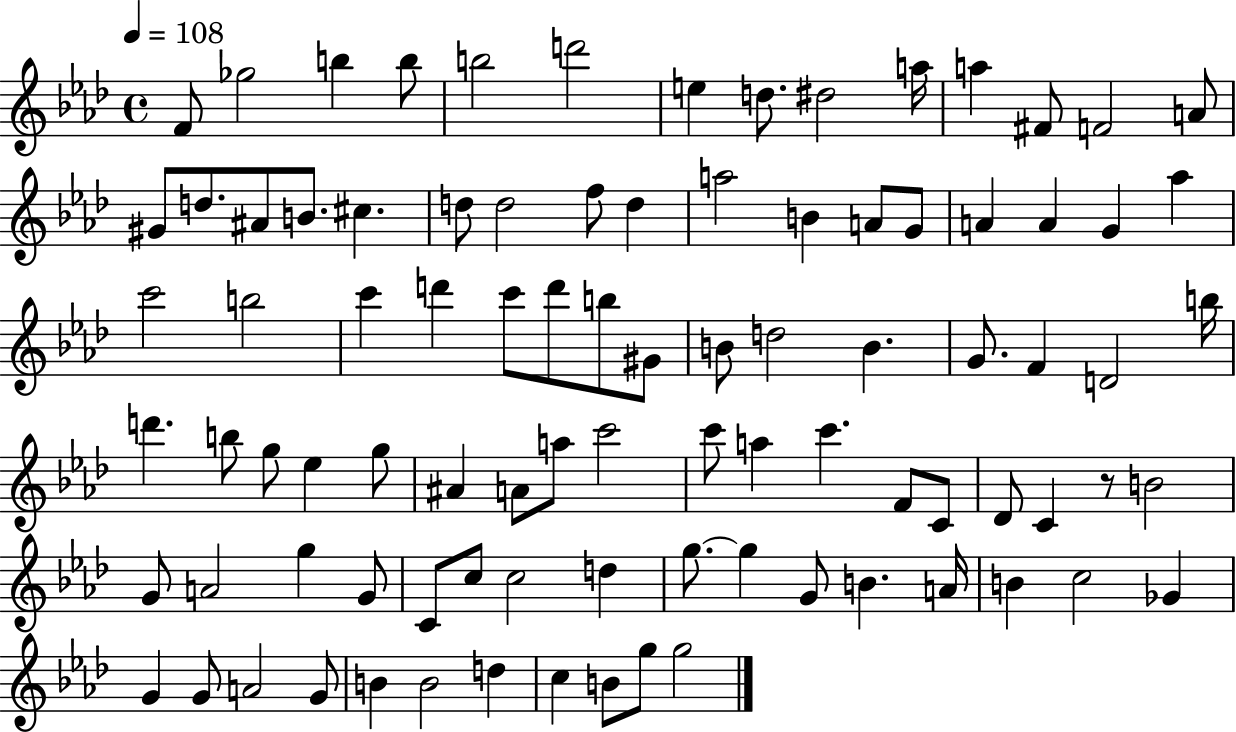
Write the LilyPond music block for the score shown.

{
  \clef treble
  \time 4/4
  \defaultTimeSignature
  \key aes \major
  \tempo 4 = 108
  f'8 ges''2 b''4 b''8 | b''2 d'''2 | e''4 d''8. dis''2 a''16 | a''4 fis'8 f'2 a'8 | \break gis'8 d''8. ais'8 b'8. cis''4. | d''8 d''2 f''8 d''4 | a''2 b'4 a'8 g'8 | a'4 a'4 g'4 aes''4 | \break c'''2 b''2 | c'''4 d'''4 c'''8 d'''8 b''8 gis'8 | b'8 d''2 b'4. | g'8. f'4 d'2 b''16 | \break d'''4. b''8 g''8 ees''4 g''8 | ais'4 a'8 a''8 c'''2 | c'''8 a''4 c'''4. f'8 c'8 | des'8 c'4 r8 b'2 | \break g'8 a'2 g''4 g'8 | c'8 c''8 c''2 d''4 | g''8.~ g''4 g'8 b'4. a'16 | b'4 c''2 ges'4 | \break g'4 g'8 a'2 g'8 | b'4 b'2 d''4 | c''4 b'8 g''8 g''2 | \bar "|."
}